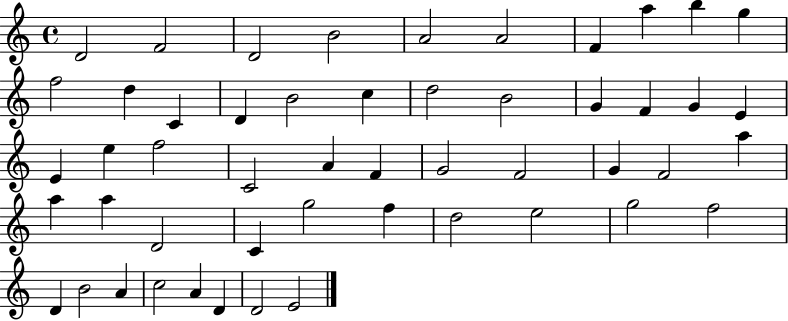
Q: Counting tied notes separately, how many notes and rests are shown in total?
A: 51